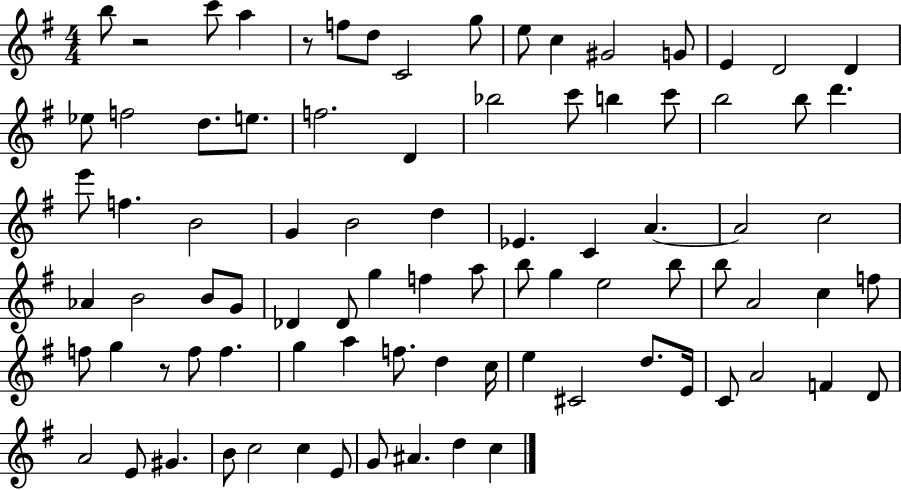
{
  \clef treble
  \numericTimeSignature
  \time 4/4
  \key g \major
  b''8 r2 c'''8 a''4 | r8 f''8 d''8 c'2 g''8 | e''8 c''4 gis'2 g'8 | e'4 d'2 d'4 | \break ees''8 f''2 d''8. e''8. | f''2. d'4 | bes''2 c'''8 b''4 c'''8 | b''2 b''8 d'''4. | \break e'''8 f''4. b'2 | g'4 b'2 d''4 | ees'4. c'4 a'4.~ | a'2 c''2 | \break aes'4 b'2 b'8 g'8 | des'4 des'8 g''4 f''4 a''8 | b''8 g''4 e''2 b''8 | b''8 a'2 c''4 f''8 | \break f''8 g''4 r8 f''8 f''4. | g''4 a''4 f''8. d''4 c''16 | e''4 cis'2 d''8. e'16 | c'8 a'2 f'4 d'8 | \break a'2 e'8 gis'4. | b'8 c''2 c''4 e'8 | g'8 ais'4. d''4 c''4 | \bar "|."
}